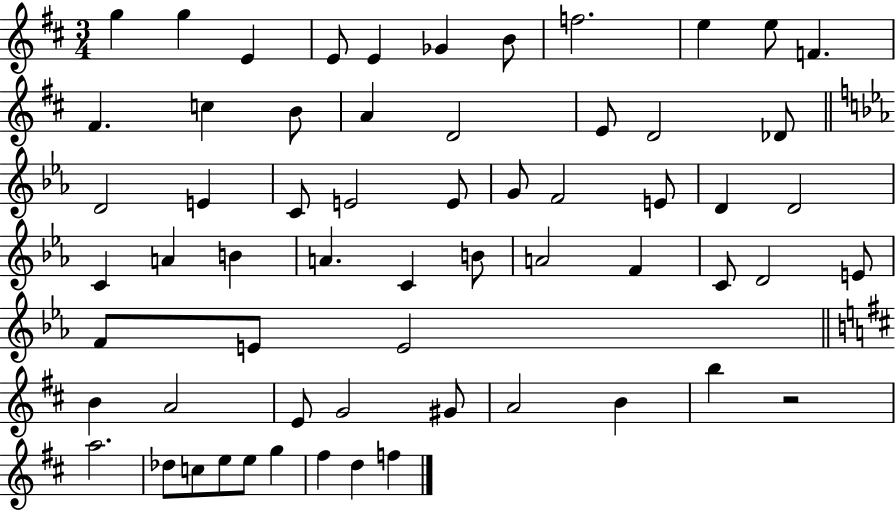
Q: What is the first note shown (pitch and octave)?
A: G5